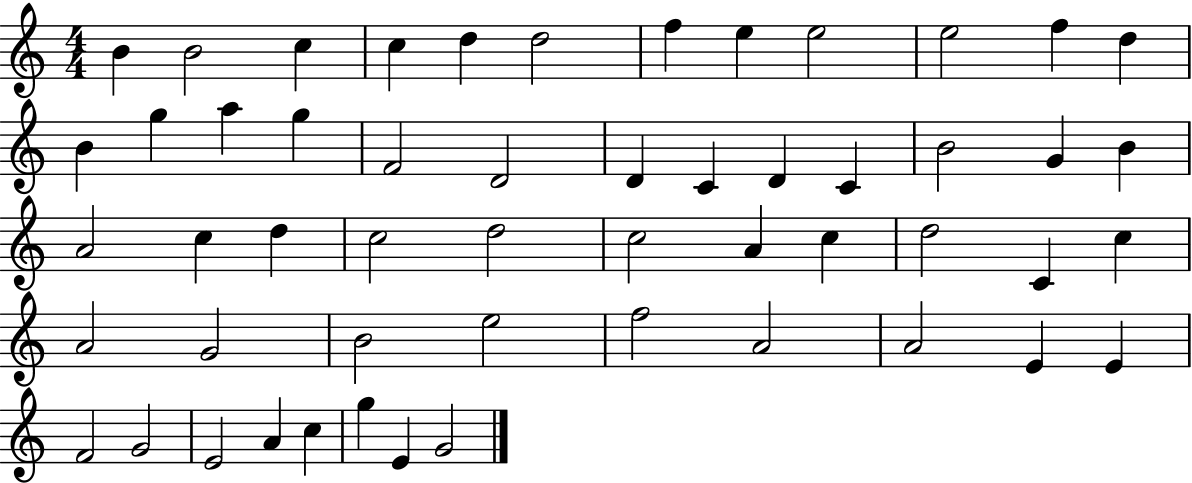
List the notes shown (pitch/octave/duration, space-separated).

B4/q B4/h C5/q C5/q D5/q D5/h F5/q E5/q E5/h E5/h F5/q D5/q B4/q G5/q A5/q G5/q F4/h D4/h D4/q C4/q D4/q C4/q B4/h G4/q B4/q A4/h C5/q D5/q C5/h D5/h C5/h A4/q C5/q D5/h C4/q C5/q A4/h G4/h B4/h E5/h F5/h A4/h A4/h E4/q E4/q F4/h G4/h E4/h A4/q C5/q G5/q E4/q G4/h